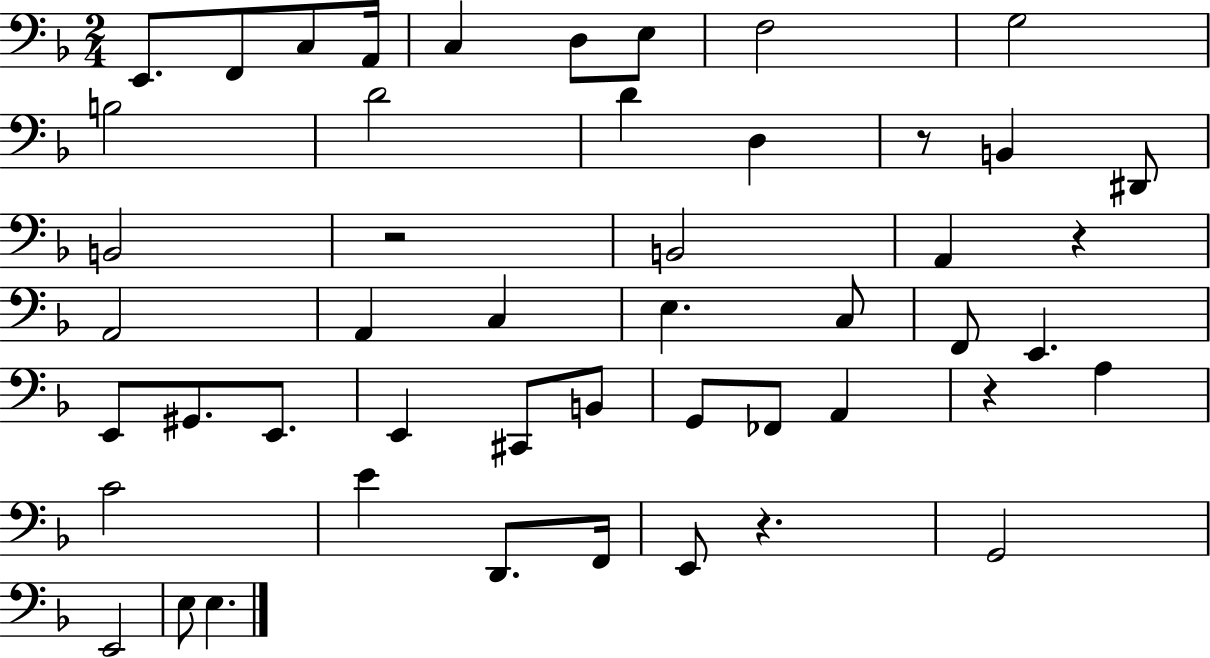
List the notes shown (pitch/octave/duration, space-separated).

E2/e. F2/e C3/e A2/s C3/q D3/e E3/e F3/h G3/h B3/h D4/h D4/q D3/q R/e B2/q D#2/e B2/h R/h B2/h A2/q R/q A2/h A2/q C3/q E3/q. C3/e F2/e E2/q. E2/e G#2/e. E2/e. E2/q C#2/e B2/e G2/e Fb2/e A2/q R/q A3/q C4/h E4/q D2/e. F2/s E2/e R/q. G2/h E2/h E3/e E3/q.